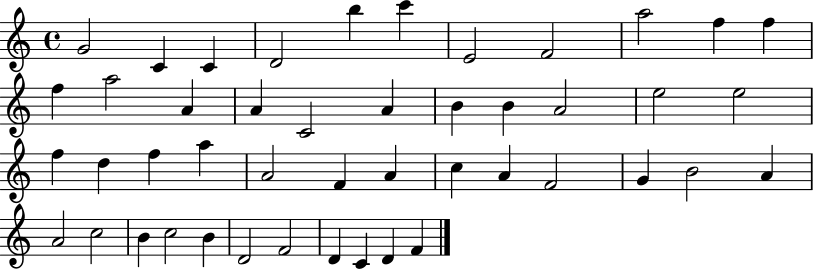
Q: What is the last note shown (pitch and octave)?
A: F4